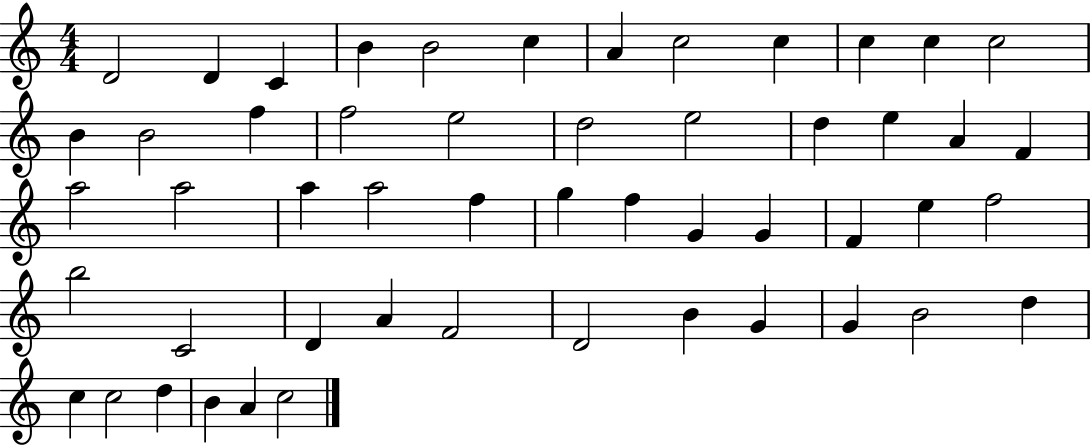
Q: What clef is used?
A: treble